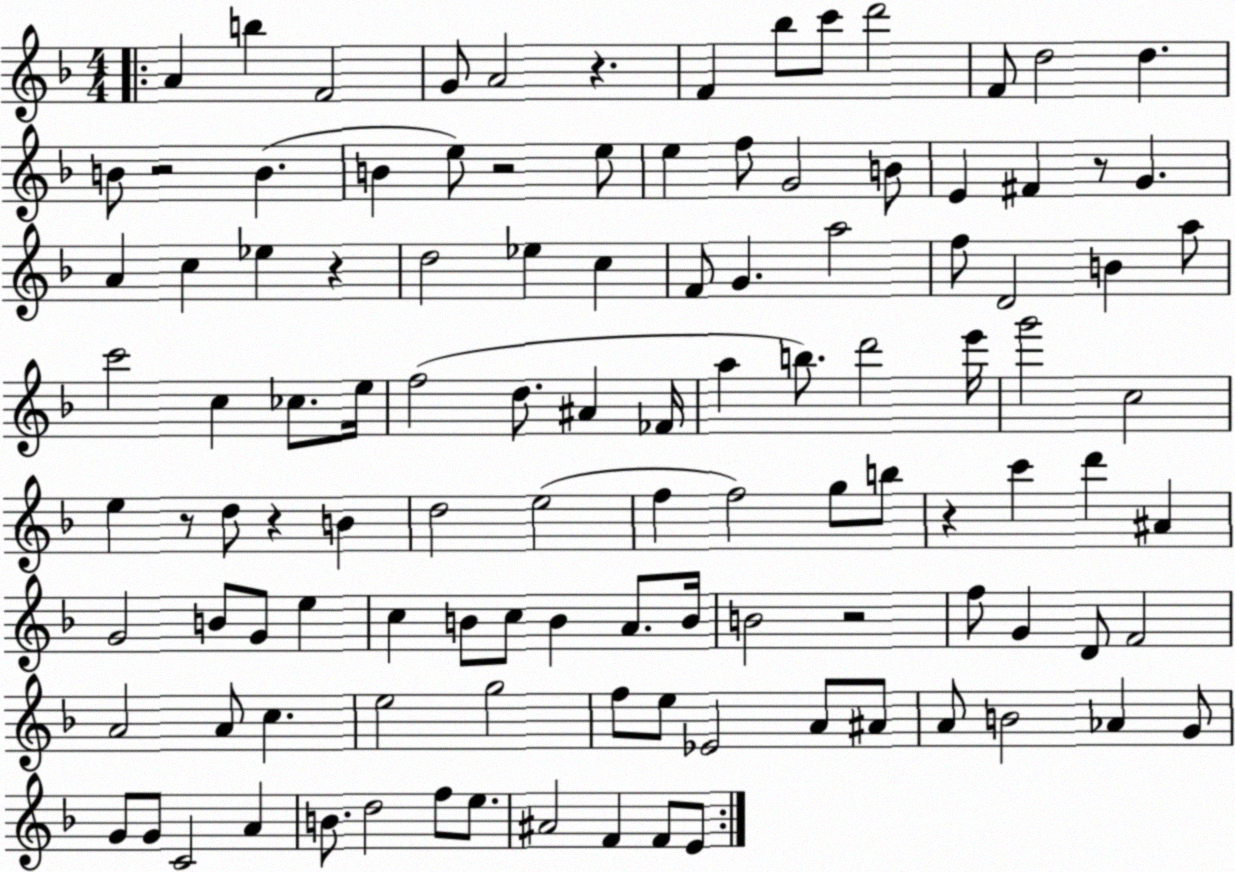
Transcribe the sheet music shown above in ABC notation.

X:1
T:
M:4/4
L:1/8
K:F
|: A2 =b2 F4 | G A4 z3 | F2 b c' d'4 | F d4 d3 |
=B z4 (=B3 | =B2 e) z4 e | e2 f G4 =B | E2 ^F2 z G3 |
A2 c2 _e2 z2 | d4 _e2 c2 | F G3 a4 | f D4 =B2 a |
c'4 c2 _c3/2 e/2 | (f4 d3/2 ^A2 _F/2 | a2 =b3/2) d'4 e'/2 | g'4 c4 |
e2 z d z2 =B2 | d4 (e4 | f2 f4) g =b | z2 c'2 d'2 ^A2 |
G4 =B G e2 | c2 =B c =B2 A3/2 =B/2 | =B4 z4 | f G2 D F4 |
A4 A c3 | e4 g4 | f e _E4 A ^A | A =B4 _A2 G |
G G C4 A2 | =B3/2 d4 f e3/2 | ^A4 F2 F E :|